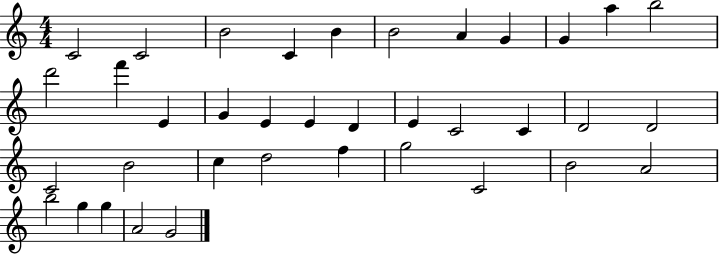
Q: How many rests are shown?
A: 0